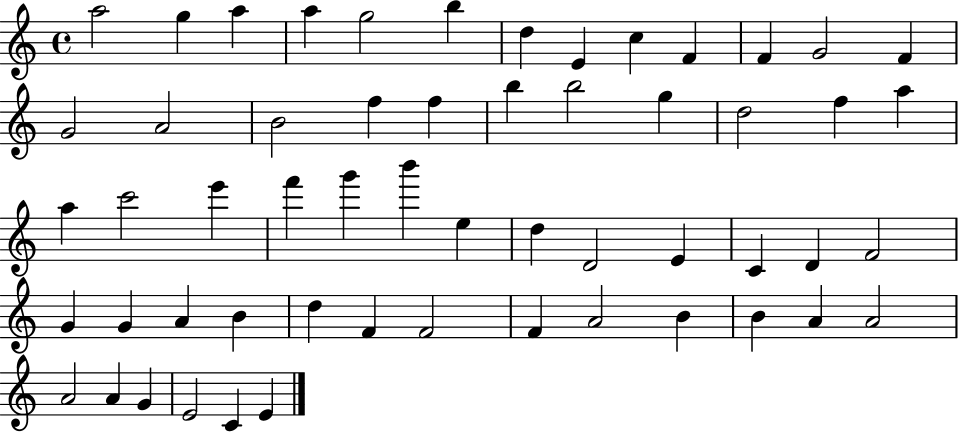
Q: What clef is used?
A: treble